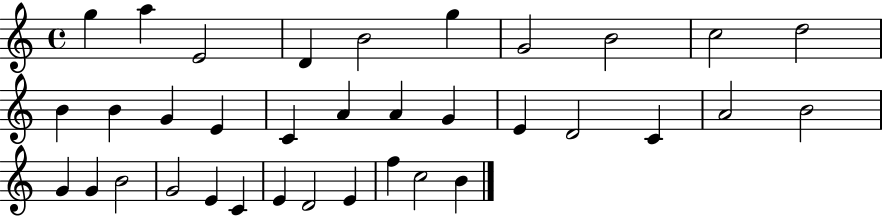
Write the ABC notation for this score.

X:1
T:
M:C
L:1/8
K:C
g2 a2 E4 | D2 B4 g2 | G4 B4 | c4 d4 |
B2 B2 G2 E2 | C2 A2 A2 G2 | E2 D4 C2 | A4 B4 |
G2 G2 B4 | G4 E2 C2 | E2 D4 E2 | f2 c4 B2 |]